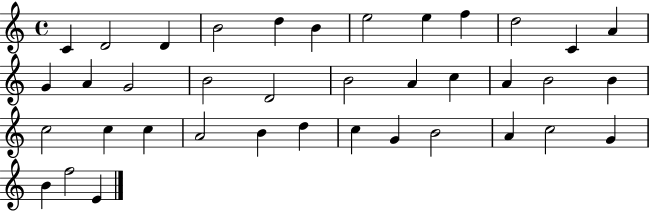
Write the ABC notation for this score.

X:1
T:
M:C
L:1/8
K:C
C2 D4 D2 | B4 d2 B2 | e4 e2 f2 | d4 C2 A2 |
G2 A2 G4 | B4 D4 | B4 A2 c2 | A2 B4 B2 |
c4 c2 c2 | A4 B2 d2 | c2 G2 B4 | A2 c4 G2 |
B2 f4 E2 |]